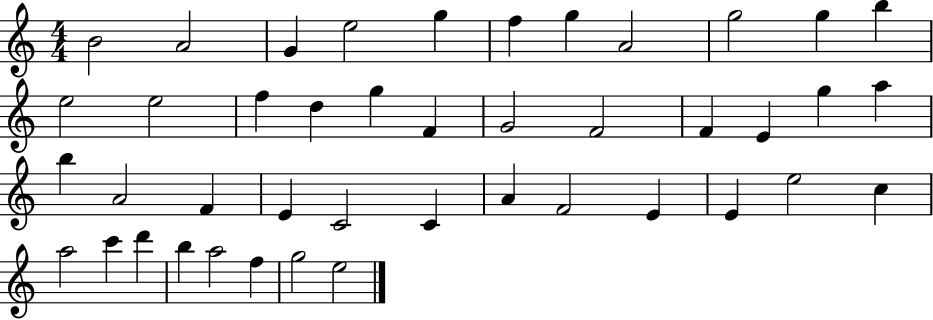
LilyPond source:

{
  \clef treble
  \numericTimeSignature
  \time 4/4
  \key c \major
  b'2 a'2 | g'4 e''2 g''4 | f''4 g''4 a'2 | g''2 g''4 b''4 | \break e''2 e''2 | f''4 d''4 g''4 f'4 | g'2 f'2 | f'4 e'4 g''4 a''4 | \break b''4 a'2 f'4 | e'4 c'2 c'4 | a'4 f'2 e'4 | e'4 e''2 c''4 | \break a''2 c'''4 d'''4 | b''4 a''2 f''4 | g''2 e''2 | \bar "|."
}